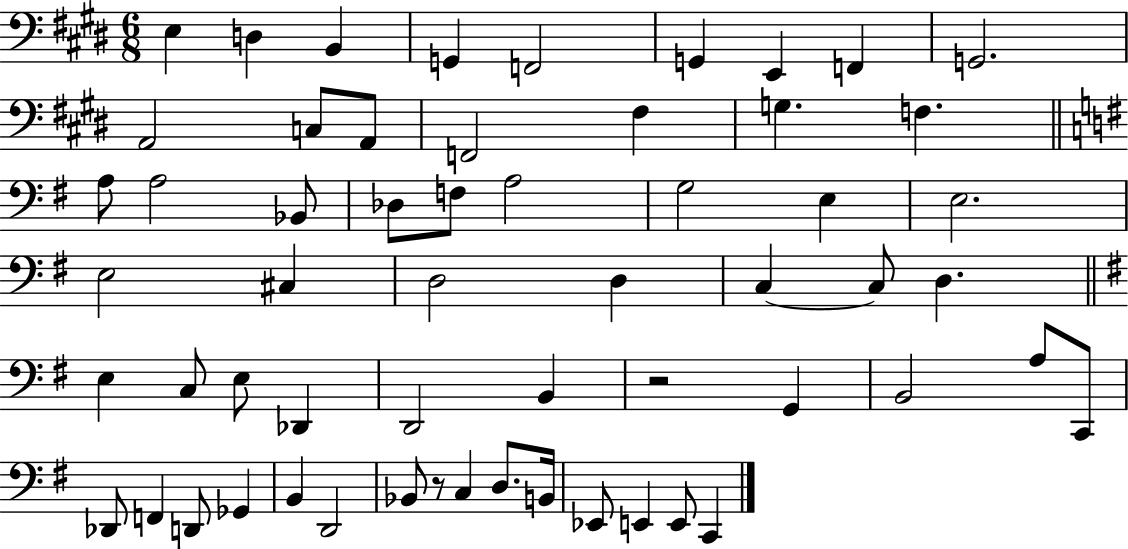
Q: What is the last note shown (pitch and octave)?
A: C2